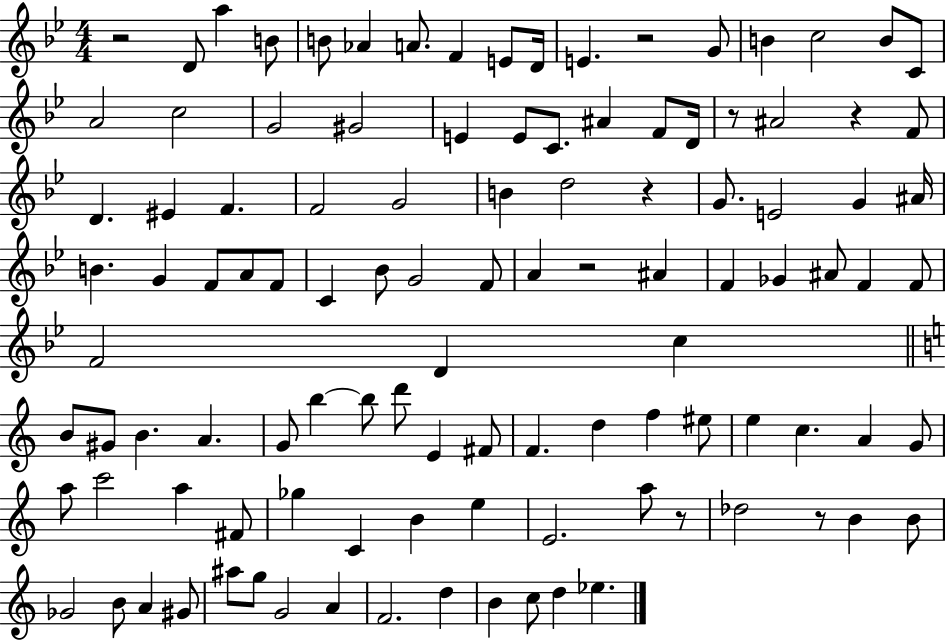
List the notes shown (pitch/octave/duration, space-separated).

R/h D4/e A5/q B4/e B4/e Ab4/q A4/e. F4/q E4/e D4/s E4/q. R/h G4/e B4/q C5/h B4/e C4/e A4/h C5/h G4/h G#4/h E4/q E4/e C4/e. A#4/q F4/e D4/s R/e A#4/h R/q F4/e D4/q. E#4/q F4/q. F4/h G4/h B4/q D5/h R/q G4/e. E4/h G4/q A#4/s B4/q. G4/q F4/e A4/e F4/e C4/q Bb4/e G4/h F4/e A4/q R/h A#4/q F4/q Gb4/q A#4/e F4/q F4/e F4/h D4/q C5/q B4/e G#4/e B4/q. A4/q. G4/e B5/q B5/e D6/e E4/q F#4/e F4/q. D5/q F5/q E#5/e E5/q C5/q. A4/q G4/e A5/e C6/h A5/q F#4/e Gb5/q C4/q B4/q E5/q E4/h. A5/e R/e Db5/h R/e B4/q B4/e Gb4/h B4/e A4/q G#4/e A#5/e G5/e G4/h A4/q F4/h. D5/q B4/q C5/e D5/q Eb5/q.